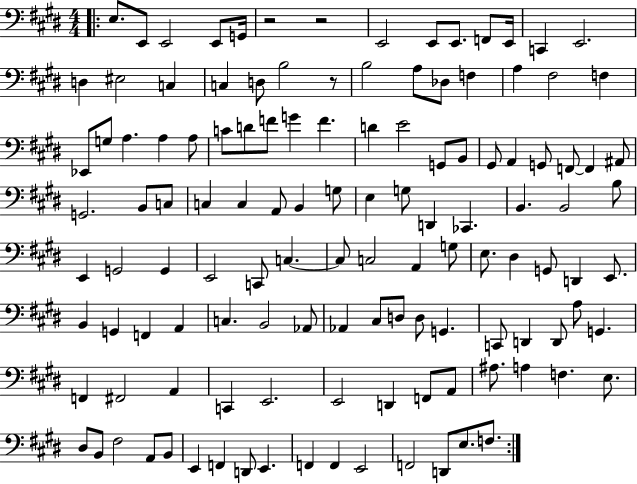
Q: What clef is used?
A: bass